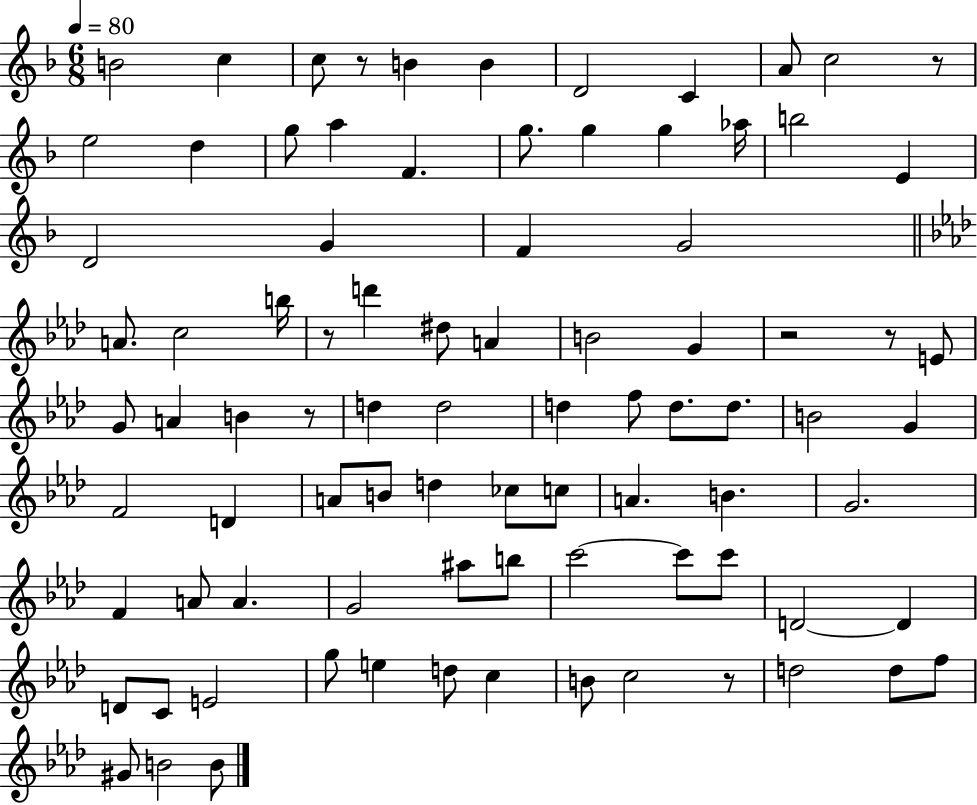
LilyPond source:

{
  \clef treble
  \numericTimeSignature
  \time 6/8
  \key f \major
  \tempo 4 = 80
  b'2 c''4 | c''8 r8 b'4 b'4 | d'2 c'4 | a'8 c''2 r8 | \break e''2 d''4 | g''8 a''4 f'4. | g''8. g''4 g''4 aes''16 | b''2 e'4 | \break d'2 g'4 | f'4 g'2 | \bar "||" \break \key f \minor a'8. c''2 b''16 | r8 d'''4 dis''8 a'4 | b'2 g'4 | r2 r8 e'8 | \break g'8 a'4 b'4 r8 | d''4 d''2 | d''4 f''8 d''8. d''8. | b'2 g'4 | \break f'2 d'4 | a'8 b'8 d''4 ces''8 c''8 | a'4. b'4. | g'2. | \break f'4 a'8 a'4. | g'2 ais''8 b''8 | c'''2~ c'''8 c'''8 | d'2~ d'4 | \break d'8 c'8 e'2 | g''8 e''4 d''8 c''4 | b'8 c''2 r8 | d''2 d''8 f''8 | \break gis'8 b'2 b'8 | \bar "|."
}